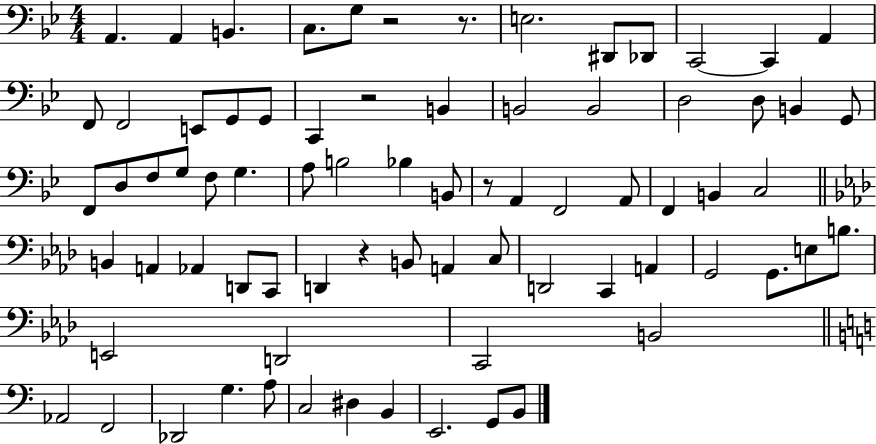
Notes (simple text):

A2/q. A2/q B2/q. C3/e. G3/e R/h R/e. E3/h. D#2/e Db2/e C2/h C2/q A2/q F2/e F2/h E2/e G2/e G2/e C2/q R/h B2/q B2/h B2/h D3/h D3/e B2/q G2/e F2/e D3/e F3/e G3/e F3/e G3/q. A3/e B3/h Bb3/q B2/e R/e A2/q F2/h A2/e F2/q B2/q C3/h B2/q A2/q Ab2/q D2/e C2/e D2/q R/q B2/e A2/q C3/e D2/h C2/q A2/q G2/h G2/e. E3/e B3/e. E2/h D2/h C2/h B2/h Ab2/h F2/h Db2/h G3/q. A3/e C3/h D#3/q B2/q E2/h. G2/e B2/e